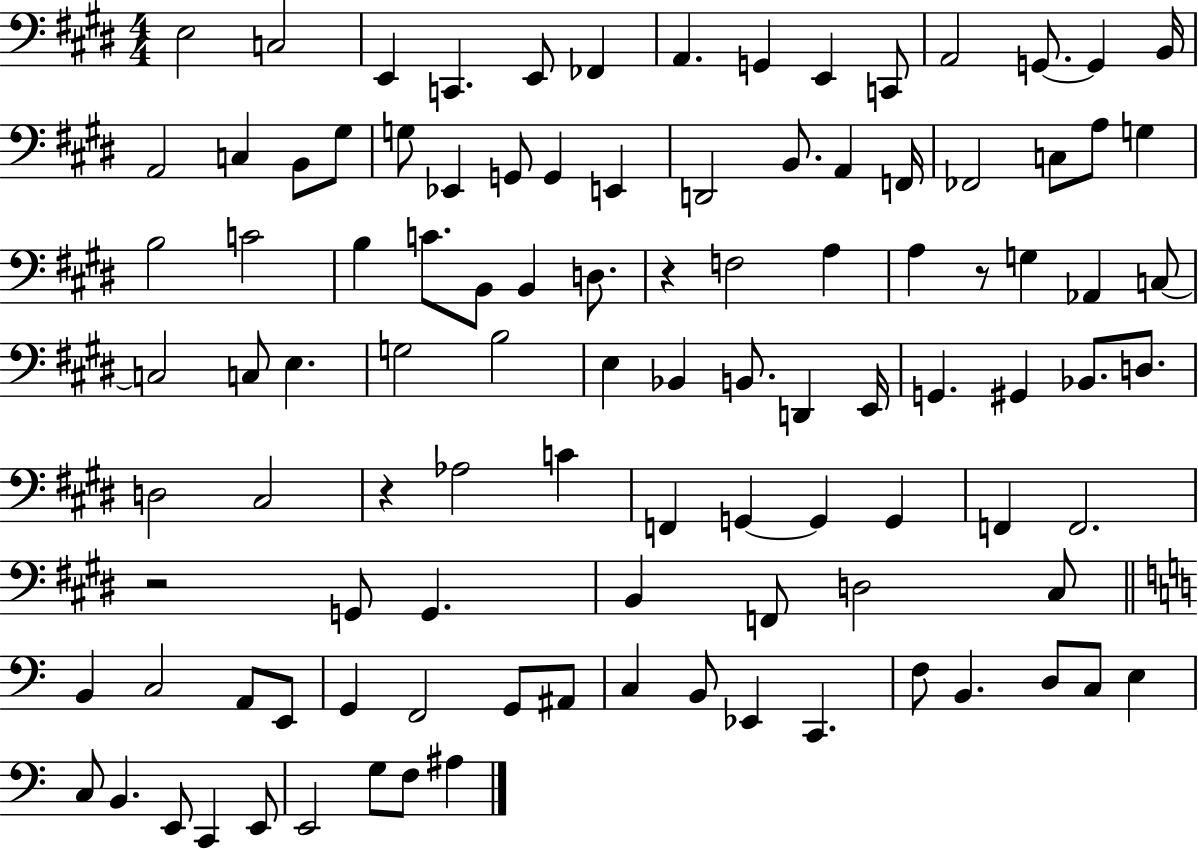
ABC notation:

X:1
T:
M:4/4
L:1/8
K:E clef=bass
E,4 =C,4 | E,,2 =C,,3 E,, _F,,2 | A,,3 =G,,2 E,,2 =C,, | A,,4 =G,,3/2- =G,,2 B,,/2 |
A,,4 =C,2 B,, G, | =G, _E,,2 =G,, =G,,2 =E,,2 | =D,,4 B,,3/2 A,,2 =F,,/2 | _F,,4 =C, A, =G,2 |
B,4 =C4 | B,2 =C3/2 B,, B,,2 =D,3/2 | z2 =F,4 A,2 | A,2 z =G,2 _A,,2 =C,- |
=C,4 =C, E,3 | =G,4 B,4 | E,2 _B,,2 =B,,3/2 =D,,2 E,,/2 | =G,,3 ^G,,2 _B,,3/2 =D,3/2 |
=D,4 C,4 | z2 _A,4 =C2 | =F,,2 =G,,2- =G,,2 =G,,2 | =F,,2 =F,,6 |
z4 =G,, =G,,3 | B,,2 =F,, =D,4 C, ||
K:C clef=bass
B,,2 C,4 A,, E,, | G,,2 F,,4 G,, ^A,, | C,2 B,, _E,,2 C,,3 | F, B,,3 D, C, E,2 |
C, B,,3 E,, C,,2 E,, | E,,4 G, F, ^A,2 |]